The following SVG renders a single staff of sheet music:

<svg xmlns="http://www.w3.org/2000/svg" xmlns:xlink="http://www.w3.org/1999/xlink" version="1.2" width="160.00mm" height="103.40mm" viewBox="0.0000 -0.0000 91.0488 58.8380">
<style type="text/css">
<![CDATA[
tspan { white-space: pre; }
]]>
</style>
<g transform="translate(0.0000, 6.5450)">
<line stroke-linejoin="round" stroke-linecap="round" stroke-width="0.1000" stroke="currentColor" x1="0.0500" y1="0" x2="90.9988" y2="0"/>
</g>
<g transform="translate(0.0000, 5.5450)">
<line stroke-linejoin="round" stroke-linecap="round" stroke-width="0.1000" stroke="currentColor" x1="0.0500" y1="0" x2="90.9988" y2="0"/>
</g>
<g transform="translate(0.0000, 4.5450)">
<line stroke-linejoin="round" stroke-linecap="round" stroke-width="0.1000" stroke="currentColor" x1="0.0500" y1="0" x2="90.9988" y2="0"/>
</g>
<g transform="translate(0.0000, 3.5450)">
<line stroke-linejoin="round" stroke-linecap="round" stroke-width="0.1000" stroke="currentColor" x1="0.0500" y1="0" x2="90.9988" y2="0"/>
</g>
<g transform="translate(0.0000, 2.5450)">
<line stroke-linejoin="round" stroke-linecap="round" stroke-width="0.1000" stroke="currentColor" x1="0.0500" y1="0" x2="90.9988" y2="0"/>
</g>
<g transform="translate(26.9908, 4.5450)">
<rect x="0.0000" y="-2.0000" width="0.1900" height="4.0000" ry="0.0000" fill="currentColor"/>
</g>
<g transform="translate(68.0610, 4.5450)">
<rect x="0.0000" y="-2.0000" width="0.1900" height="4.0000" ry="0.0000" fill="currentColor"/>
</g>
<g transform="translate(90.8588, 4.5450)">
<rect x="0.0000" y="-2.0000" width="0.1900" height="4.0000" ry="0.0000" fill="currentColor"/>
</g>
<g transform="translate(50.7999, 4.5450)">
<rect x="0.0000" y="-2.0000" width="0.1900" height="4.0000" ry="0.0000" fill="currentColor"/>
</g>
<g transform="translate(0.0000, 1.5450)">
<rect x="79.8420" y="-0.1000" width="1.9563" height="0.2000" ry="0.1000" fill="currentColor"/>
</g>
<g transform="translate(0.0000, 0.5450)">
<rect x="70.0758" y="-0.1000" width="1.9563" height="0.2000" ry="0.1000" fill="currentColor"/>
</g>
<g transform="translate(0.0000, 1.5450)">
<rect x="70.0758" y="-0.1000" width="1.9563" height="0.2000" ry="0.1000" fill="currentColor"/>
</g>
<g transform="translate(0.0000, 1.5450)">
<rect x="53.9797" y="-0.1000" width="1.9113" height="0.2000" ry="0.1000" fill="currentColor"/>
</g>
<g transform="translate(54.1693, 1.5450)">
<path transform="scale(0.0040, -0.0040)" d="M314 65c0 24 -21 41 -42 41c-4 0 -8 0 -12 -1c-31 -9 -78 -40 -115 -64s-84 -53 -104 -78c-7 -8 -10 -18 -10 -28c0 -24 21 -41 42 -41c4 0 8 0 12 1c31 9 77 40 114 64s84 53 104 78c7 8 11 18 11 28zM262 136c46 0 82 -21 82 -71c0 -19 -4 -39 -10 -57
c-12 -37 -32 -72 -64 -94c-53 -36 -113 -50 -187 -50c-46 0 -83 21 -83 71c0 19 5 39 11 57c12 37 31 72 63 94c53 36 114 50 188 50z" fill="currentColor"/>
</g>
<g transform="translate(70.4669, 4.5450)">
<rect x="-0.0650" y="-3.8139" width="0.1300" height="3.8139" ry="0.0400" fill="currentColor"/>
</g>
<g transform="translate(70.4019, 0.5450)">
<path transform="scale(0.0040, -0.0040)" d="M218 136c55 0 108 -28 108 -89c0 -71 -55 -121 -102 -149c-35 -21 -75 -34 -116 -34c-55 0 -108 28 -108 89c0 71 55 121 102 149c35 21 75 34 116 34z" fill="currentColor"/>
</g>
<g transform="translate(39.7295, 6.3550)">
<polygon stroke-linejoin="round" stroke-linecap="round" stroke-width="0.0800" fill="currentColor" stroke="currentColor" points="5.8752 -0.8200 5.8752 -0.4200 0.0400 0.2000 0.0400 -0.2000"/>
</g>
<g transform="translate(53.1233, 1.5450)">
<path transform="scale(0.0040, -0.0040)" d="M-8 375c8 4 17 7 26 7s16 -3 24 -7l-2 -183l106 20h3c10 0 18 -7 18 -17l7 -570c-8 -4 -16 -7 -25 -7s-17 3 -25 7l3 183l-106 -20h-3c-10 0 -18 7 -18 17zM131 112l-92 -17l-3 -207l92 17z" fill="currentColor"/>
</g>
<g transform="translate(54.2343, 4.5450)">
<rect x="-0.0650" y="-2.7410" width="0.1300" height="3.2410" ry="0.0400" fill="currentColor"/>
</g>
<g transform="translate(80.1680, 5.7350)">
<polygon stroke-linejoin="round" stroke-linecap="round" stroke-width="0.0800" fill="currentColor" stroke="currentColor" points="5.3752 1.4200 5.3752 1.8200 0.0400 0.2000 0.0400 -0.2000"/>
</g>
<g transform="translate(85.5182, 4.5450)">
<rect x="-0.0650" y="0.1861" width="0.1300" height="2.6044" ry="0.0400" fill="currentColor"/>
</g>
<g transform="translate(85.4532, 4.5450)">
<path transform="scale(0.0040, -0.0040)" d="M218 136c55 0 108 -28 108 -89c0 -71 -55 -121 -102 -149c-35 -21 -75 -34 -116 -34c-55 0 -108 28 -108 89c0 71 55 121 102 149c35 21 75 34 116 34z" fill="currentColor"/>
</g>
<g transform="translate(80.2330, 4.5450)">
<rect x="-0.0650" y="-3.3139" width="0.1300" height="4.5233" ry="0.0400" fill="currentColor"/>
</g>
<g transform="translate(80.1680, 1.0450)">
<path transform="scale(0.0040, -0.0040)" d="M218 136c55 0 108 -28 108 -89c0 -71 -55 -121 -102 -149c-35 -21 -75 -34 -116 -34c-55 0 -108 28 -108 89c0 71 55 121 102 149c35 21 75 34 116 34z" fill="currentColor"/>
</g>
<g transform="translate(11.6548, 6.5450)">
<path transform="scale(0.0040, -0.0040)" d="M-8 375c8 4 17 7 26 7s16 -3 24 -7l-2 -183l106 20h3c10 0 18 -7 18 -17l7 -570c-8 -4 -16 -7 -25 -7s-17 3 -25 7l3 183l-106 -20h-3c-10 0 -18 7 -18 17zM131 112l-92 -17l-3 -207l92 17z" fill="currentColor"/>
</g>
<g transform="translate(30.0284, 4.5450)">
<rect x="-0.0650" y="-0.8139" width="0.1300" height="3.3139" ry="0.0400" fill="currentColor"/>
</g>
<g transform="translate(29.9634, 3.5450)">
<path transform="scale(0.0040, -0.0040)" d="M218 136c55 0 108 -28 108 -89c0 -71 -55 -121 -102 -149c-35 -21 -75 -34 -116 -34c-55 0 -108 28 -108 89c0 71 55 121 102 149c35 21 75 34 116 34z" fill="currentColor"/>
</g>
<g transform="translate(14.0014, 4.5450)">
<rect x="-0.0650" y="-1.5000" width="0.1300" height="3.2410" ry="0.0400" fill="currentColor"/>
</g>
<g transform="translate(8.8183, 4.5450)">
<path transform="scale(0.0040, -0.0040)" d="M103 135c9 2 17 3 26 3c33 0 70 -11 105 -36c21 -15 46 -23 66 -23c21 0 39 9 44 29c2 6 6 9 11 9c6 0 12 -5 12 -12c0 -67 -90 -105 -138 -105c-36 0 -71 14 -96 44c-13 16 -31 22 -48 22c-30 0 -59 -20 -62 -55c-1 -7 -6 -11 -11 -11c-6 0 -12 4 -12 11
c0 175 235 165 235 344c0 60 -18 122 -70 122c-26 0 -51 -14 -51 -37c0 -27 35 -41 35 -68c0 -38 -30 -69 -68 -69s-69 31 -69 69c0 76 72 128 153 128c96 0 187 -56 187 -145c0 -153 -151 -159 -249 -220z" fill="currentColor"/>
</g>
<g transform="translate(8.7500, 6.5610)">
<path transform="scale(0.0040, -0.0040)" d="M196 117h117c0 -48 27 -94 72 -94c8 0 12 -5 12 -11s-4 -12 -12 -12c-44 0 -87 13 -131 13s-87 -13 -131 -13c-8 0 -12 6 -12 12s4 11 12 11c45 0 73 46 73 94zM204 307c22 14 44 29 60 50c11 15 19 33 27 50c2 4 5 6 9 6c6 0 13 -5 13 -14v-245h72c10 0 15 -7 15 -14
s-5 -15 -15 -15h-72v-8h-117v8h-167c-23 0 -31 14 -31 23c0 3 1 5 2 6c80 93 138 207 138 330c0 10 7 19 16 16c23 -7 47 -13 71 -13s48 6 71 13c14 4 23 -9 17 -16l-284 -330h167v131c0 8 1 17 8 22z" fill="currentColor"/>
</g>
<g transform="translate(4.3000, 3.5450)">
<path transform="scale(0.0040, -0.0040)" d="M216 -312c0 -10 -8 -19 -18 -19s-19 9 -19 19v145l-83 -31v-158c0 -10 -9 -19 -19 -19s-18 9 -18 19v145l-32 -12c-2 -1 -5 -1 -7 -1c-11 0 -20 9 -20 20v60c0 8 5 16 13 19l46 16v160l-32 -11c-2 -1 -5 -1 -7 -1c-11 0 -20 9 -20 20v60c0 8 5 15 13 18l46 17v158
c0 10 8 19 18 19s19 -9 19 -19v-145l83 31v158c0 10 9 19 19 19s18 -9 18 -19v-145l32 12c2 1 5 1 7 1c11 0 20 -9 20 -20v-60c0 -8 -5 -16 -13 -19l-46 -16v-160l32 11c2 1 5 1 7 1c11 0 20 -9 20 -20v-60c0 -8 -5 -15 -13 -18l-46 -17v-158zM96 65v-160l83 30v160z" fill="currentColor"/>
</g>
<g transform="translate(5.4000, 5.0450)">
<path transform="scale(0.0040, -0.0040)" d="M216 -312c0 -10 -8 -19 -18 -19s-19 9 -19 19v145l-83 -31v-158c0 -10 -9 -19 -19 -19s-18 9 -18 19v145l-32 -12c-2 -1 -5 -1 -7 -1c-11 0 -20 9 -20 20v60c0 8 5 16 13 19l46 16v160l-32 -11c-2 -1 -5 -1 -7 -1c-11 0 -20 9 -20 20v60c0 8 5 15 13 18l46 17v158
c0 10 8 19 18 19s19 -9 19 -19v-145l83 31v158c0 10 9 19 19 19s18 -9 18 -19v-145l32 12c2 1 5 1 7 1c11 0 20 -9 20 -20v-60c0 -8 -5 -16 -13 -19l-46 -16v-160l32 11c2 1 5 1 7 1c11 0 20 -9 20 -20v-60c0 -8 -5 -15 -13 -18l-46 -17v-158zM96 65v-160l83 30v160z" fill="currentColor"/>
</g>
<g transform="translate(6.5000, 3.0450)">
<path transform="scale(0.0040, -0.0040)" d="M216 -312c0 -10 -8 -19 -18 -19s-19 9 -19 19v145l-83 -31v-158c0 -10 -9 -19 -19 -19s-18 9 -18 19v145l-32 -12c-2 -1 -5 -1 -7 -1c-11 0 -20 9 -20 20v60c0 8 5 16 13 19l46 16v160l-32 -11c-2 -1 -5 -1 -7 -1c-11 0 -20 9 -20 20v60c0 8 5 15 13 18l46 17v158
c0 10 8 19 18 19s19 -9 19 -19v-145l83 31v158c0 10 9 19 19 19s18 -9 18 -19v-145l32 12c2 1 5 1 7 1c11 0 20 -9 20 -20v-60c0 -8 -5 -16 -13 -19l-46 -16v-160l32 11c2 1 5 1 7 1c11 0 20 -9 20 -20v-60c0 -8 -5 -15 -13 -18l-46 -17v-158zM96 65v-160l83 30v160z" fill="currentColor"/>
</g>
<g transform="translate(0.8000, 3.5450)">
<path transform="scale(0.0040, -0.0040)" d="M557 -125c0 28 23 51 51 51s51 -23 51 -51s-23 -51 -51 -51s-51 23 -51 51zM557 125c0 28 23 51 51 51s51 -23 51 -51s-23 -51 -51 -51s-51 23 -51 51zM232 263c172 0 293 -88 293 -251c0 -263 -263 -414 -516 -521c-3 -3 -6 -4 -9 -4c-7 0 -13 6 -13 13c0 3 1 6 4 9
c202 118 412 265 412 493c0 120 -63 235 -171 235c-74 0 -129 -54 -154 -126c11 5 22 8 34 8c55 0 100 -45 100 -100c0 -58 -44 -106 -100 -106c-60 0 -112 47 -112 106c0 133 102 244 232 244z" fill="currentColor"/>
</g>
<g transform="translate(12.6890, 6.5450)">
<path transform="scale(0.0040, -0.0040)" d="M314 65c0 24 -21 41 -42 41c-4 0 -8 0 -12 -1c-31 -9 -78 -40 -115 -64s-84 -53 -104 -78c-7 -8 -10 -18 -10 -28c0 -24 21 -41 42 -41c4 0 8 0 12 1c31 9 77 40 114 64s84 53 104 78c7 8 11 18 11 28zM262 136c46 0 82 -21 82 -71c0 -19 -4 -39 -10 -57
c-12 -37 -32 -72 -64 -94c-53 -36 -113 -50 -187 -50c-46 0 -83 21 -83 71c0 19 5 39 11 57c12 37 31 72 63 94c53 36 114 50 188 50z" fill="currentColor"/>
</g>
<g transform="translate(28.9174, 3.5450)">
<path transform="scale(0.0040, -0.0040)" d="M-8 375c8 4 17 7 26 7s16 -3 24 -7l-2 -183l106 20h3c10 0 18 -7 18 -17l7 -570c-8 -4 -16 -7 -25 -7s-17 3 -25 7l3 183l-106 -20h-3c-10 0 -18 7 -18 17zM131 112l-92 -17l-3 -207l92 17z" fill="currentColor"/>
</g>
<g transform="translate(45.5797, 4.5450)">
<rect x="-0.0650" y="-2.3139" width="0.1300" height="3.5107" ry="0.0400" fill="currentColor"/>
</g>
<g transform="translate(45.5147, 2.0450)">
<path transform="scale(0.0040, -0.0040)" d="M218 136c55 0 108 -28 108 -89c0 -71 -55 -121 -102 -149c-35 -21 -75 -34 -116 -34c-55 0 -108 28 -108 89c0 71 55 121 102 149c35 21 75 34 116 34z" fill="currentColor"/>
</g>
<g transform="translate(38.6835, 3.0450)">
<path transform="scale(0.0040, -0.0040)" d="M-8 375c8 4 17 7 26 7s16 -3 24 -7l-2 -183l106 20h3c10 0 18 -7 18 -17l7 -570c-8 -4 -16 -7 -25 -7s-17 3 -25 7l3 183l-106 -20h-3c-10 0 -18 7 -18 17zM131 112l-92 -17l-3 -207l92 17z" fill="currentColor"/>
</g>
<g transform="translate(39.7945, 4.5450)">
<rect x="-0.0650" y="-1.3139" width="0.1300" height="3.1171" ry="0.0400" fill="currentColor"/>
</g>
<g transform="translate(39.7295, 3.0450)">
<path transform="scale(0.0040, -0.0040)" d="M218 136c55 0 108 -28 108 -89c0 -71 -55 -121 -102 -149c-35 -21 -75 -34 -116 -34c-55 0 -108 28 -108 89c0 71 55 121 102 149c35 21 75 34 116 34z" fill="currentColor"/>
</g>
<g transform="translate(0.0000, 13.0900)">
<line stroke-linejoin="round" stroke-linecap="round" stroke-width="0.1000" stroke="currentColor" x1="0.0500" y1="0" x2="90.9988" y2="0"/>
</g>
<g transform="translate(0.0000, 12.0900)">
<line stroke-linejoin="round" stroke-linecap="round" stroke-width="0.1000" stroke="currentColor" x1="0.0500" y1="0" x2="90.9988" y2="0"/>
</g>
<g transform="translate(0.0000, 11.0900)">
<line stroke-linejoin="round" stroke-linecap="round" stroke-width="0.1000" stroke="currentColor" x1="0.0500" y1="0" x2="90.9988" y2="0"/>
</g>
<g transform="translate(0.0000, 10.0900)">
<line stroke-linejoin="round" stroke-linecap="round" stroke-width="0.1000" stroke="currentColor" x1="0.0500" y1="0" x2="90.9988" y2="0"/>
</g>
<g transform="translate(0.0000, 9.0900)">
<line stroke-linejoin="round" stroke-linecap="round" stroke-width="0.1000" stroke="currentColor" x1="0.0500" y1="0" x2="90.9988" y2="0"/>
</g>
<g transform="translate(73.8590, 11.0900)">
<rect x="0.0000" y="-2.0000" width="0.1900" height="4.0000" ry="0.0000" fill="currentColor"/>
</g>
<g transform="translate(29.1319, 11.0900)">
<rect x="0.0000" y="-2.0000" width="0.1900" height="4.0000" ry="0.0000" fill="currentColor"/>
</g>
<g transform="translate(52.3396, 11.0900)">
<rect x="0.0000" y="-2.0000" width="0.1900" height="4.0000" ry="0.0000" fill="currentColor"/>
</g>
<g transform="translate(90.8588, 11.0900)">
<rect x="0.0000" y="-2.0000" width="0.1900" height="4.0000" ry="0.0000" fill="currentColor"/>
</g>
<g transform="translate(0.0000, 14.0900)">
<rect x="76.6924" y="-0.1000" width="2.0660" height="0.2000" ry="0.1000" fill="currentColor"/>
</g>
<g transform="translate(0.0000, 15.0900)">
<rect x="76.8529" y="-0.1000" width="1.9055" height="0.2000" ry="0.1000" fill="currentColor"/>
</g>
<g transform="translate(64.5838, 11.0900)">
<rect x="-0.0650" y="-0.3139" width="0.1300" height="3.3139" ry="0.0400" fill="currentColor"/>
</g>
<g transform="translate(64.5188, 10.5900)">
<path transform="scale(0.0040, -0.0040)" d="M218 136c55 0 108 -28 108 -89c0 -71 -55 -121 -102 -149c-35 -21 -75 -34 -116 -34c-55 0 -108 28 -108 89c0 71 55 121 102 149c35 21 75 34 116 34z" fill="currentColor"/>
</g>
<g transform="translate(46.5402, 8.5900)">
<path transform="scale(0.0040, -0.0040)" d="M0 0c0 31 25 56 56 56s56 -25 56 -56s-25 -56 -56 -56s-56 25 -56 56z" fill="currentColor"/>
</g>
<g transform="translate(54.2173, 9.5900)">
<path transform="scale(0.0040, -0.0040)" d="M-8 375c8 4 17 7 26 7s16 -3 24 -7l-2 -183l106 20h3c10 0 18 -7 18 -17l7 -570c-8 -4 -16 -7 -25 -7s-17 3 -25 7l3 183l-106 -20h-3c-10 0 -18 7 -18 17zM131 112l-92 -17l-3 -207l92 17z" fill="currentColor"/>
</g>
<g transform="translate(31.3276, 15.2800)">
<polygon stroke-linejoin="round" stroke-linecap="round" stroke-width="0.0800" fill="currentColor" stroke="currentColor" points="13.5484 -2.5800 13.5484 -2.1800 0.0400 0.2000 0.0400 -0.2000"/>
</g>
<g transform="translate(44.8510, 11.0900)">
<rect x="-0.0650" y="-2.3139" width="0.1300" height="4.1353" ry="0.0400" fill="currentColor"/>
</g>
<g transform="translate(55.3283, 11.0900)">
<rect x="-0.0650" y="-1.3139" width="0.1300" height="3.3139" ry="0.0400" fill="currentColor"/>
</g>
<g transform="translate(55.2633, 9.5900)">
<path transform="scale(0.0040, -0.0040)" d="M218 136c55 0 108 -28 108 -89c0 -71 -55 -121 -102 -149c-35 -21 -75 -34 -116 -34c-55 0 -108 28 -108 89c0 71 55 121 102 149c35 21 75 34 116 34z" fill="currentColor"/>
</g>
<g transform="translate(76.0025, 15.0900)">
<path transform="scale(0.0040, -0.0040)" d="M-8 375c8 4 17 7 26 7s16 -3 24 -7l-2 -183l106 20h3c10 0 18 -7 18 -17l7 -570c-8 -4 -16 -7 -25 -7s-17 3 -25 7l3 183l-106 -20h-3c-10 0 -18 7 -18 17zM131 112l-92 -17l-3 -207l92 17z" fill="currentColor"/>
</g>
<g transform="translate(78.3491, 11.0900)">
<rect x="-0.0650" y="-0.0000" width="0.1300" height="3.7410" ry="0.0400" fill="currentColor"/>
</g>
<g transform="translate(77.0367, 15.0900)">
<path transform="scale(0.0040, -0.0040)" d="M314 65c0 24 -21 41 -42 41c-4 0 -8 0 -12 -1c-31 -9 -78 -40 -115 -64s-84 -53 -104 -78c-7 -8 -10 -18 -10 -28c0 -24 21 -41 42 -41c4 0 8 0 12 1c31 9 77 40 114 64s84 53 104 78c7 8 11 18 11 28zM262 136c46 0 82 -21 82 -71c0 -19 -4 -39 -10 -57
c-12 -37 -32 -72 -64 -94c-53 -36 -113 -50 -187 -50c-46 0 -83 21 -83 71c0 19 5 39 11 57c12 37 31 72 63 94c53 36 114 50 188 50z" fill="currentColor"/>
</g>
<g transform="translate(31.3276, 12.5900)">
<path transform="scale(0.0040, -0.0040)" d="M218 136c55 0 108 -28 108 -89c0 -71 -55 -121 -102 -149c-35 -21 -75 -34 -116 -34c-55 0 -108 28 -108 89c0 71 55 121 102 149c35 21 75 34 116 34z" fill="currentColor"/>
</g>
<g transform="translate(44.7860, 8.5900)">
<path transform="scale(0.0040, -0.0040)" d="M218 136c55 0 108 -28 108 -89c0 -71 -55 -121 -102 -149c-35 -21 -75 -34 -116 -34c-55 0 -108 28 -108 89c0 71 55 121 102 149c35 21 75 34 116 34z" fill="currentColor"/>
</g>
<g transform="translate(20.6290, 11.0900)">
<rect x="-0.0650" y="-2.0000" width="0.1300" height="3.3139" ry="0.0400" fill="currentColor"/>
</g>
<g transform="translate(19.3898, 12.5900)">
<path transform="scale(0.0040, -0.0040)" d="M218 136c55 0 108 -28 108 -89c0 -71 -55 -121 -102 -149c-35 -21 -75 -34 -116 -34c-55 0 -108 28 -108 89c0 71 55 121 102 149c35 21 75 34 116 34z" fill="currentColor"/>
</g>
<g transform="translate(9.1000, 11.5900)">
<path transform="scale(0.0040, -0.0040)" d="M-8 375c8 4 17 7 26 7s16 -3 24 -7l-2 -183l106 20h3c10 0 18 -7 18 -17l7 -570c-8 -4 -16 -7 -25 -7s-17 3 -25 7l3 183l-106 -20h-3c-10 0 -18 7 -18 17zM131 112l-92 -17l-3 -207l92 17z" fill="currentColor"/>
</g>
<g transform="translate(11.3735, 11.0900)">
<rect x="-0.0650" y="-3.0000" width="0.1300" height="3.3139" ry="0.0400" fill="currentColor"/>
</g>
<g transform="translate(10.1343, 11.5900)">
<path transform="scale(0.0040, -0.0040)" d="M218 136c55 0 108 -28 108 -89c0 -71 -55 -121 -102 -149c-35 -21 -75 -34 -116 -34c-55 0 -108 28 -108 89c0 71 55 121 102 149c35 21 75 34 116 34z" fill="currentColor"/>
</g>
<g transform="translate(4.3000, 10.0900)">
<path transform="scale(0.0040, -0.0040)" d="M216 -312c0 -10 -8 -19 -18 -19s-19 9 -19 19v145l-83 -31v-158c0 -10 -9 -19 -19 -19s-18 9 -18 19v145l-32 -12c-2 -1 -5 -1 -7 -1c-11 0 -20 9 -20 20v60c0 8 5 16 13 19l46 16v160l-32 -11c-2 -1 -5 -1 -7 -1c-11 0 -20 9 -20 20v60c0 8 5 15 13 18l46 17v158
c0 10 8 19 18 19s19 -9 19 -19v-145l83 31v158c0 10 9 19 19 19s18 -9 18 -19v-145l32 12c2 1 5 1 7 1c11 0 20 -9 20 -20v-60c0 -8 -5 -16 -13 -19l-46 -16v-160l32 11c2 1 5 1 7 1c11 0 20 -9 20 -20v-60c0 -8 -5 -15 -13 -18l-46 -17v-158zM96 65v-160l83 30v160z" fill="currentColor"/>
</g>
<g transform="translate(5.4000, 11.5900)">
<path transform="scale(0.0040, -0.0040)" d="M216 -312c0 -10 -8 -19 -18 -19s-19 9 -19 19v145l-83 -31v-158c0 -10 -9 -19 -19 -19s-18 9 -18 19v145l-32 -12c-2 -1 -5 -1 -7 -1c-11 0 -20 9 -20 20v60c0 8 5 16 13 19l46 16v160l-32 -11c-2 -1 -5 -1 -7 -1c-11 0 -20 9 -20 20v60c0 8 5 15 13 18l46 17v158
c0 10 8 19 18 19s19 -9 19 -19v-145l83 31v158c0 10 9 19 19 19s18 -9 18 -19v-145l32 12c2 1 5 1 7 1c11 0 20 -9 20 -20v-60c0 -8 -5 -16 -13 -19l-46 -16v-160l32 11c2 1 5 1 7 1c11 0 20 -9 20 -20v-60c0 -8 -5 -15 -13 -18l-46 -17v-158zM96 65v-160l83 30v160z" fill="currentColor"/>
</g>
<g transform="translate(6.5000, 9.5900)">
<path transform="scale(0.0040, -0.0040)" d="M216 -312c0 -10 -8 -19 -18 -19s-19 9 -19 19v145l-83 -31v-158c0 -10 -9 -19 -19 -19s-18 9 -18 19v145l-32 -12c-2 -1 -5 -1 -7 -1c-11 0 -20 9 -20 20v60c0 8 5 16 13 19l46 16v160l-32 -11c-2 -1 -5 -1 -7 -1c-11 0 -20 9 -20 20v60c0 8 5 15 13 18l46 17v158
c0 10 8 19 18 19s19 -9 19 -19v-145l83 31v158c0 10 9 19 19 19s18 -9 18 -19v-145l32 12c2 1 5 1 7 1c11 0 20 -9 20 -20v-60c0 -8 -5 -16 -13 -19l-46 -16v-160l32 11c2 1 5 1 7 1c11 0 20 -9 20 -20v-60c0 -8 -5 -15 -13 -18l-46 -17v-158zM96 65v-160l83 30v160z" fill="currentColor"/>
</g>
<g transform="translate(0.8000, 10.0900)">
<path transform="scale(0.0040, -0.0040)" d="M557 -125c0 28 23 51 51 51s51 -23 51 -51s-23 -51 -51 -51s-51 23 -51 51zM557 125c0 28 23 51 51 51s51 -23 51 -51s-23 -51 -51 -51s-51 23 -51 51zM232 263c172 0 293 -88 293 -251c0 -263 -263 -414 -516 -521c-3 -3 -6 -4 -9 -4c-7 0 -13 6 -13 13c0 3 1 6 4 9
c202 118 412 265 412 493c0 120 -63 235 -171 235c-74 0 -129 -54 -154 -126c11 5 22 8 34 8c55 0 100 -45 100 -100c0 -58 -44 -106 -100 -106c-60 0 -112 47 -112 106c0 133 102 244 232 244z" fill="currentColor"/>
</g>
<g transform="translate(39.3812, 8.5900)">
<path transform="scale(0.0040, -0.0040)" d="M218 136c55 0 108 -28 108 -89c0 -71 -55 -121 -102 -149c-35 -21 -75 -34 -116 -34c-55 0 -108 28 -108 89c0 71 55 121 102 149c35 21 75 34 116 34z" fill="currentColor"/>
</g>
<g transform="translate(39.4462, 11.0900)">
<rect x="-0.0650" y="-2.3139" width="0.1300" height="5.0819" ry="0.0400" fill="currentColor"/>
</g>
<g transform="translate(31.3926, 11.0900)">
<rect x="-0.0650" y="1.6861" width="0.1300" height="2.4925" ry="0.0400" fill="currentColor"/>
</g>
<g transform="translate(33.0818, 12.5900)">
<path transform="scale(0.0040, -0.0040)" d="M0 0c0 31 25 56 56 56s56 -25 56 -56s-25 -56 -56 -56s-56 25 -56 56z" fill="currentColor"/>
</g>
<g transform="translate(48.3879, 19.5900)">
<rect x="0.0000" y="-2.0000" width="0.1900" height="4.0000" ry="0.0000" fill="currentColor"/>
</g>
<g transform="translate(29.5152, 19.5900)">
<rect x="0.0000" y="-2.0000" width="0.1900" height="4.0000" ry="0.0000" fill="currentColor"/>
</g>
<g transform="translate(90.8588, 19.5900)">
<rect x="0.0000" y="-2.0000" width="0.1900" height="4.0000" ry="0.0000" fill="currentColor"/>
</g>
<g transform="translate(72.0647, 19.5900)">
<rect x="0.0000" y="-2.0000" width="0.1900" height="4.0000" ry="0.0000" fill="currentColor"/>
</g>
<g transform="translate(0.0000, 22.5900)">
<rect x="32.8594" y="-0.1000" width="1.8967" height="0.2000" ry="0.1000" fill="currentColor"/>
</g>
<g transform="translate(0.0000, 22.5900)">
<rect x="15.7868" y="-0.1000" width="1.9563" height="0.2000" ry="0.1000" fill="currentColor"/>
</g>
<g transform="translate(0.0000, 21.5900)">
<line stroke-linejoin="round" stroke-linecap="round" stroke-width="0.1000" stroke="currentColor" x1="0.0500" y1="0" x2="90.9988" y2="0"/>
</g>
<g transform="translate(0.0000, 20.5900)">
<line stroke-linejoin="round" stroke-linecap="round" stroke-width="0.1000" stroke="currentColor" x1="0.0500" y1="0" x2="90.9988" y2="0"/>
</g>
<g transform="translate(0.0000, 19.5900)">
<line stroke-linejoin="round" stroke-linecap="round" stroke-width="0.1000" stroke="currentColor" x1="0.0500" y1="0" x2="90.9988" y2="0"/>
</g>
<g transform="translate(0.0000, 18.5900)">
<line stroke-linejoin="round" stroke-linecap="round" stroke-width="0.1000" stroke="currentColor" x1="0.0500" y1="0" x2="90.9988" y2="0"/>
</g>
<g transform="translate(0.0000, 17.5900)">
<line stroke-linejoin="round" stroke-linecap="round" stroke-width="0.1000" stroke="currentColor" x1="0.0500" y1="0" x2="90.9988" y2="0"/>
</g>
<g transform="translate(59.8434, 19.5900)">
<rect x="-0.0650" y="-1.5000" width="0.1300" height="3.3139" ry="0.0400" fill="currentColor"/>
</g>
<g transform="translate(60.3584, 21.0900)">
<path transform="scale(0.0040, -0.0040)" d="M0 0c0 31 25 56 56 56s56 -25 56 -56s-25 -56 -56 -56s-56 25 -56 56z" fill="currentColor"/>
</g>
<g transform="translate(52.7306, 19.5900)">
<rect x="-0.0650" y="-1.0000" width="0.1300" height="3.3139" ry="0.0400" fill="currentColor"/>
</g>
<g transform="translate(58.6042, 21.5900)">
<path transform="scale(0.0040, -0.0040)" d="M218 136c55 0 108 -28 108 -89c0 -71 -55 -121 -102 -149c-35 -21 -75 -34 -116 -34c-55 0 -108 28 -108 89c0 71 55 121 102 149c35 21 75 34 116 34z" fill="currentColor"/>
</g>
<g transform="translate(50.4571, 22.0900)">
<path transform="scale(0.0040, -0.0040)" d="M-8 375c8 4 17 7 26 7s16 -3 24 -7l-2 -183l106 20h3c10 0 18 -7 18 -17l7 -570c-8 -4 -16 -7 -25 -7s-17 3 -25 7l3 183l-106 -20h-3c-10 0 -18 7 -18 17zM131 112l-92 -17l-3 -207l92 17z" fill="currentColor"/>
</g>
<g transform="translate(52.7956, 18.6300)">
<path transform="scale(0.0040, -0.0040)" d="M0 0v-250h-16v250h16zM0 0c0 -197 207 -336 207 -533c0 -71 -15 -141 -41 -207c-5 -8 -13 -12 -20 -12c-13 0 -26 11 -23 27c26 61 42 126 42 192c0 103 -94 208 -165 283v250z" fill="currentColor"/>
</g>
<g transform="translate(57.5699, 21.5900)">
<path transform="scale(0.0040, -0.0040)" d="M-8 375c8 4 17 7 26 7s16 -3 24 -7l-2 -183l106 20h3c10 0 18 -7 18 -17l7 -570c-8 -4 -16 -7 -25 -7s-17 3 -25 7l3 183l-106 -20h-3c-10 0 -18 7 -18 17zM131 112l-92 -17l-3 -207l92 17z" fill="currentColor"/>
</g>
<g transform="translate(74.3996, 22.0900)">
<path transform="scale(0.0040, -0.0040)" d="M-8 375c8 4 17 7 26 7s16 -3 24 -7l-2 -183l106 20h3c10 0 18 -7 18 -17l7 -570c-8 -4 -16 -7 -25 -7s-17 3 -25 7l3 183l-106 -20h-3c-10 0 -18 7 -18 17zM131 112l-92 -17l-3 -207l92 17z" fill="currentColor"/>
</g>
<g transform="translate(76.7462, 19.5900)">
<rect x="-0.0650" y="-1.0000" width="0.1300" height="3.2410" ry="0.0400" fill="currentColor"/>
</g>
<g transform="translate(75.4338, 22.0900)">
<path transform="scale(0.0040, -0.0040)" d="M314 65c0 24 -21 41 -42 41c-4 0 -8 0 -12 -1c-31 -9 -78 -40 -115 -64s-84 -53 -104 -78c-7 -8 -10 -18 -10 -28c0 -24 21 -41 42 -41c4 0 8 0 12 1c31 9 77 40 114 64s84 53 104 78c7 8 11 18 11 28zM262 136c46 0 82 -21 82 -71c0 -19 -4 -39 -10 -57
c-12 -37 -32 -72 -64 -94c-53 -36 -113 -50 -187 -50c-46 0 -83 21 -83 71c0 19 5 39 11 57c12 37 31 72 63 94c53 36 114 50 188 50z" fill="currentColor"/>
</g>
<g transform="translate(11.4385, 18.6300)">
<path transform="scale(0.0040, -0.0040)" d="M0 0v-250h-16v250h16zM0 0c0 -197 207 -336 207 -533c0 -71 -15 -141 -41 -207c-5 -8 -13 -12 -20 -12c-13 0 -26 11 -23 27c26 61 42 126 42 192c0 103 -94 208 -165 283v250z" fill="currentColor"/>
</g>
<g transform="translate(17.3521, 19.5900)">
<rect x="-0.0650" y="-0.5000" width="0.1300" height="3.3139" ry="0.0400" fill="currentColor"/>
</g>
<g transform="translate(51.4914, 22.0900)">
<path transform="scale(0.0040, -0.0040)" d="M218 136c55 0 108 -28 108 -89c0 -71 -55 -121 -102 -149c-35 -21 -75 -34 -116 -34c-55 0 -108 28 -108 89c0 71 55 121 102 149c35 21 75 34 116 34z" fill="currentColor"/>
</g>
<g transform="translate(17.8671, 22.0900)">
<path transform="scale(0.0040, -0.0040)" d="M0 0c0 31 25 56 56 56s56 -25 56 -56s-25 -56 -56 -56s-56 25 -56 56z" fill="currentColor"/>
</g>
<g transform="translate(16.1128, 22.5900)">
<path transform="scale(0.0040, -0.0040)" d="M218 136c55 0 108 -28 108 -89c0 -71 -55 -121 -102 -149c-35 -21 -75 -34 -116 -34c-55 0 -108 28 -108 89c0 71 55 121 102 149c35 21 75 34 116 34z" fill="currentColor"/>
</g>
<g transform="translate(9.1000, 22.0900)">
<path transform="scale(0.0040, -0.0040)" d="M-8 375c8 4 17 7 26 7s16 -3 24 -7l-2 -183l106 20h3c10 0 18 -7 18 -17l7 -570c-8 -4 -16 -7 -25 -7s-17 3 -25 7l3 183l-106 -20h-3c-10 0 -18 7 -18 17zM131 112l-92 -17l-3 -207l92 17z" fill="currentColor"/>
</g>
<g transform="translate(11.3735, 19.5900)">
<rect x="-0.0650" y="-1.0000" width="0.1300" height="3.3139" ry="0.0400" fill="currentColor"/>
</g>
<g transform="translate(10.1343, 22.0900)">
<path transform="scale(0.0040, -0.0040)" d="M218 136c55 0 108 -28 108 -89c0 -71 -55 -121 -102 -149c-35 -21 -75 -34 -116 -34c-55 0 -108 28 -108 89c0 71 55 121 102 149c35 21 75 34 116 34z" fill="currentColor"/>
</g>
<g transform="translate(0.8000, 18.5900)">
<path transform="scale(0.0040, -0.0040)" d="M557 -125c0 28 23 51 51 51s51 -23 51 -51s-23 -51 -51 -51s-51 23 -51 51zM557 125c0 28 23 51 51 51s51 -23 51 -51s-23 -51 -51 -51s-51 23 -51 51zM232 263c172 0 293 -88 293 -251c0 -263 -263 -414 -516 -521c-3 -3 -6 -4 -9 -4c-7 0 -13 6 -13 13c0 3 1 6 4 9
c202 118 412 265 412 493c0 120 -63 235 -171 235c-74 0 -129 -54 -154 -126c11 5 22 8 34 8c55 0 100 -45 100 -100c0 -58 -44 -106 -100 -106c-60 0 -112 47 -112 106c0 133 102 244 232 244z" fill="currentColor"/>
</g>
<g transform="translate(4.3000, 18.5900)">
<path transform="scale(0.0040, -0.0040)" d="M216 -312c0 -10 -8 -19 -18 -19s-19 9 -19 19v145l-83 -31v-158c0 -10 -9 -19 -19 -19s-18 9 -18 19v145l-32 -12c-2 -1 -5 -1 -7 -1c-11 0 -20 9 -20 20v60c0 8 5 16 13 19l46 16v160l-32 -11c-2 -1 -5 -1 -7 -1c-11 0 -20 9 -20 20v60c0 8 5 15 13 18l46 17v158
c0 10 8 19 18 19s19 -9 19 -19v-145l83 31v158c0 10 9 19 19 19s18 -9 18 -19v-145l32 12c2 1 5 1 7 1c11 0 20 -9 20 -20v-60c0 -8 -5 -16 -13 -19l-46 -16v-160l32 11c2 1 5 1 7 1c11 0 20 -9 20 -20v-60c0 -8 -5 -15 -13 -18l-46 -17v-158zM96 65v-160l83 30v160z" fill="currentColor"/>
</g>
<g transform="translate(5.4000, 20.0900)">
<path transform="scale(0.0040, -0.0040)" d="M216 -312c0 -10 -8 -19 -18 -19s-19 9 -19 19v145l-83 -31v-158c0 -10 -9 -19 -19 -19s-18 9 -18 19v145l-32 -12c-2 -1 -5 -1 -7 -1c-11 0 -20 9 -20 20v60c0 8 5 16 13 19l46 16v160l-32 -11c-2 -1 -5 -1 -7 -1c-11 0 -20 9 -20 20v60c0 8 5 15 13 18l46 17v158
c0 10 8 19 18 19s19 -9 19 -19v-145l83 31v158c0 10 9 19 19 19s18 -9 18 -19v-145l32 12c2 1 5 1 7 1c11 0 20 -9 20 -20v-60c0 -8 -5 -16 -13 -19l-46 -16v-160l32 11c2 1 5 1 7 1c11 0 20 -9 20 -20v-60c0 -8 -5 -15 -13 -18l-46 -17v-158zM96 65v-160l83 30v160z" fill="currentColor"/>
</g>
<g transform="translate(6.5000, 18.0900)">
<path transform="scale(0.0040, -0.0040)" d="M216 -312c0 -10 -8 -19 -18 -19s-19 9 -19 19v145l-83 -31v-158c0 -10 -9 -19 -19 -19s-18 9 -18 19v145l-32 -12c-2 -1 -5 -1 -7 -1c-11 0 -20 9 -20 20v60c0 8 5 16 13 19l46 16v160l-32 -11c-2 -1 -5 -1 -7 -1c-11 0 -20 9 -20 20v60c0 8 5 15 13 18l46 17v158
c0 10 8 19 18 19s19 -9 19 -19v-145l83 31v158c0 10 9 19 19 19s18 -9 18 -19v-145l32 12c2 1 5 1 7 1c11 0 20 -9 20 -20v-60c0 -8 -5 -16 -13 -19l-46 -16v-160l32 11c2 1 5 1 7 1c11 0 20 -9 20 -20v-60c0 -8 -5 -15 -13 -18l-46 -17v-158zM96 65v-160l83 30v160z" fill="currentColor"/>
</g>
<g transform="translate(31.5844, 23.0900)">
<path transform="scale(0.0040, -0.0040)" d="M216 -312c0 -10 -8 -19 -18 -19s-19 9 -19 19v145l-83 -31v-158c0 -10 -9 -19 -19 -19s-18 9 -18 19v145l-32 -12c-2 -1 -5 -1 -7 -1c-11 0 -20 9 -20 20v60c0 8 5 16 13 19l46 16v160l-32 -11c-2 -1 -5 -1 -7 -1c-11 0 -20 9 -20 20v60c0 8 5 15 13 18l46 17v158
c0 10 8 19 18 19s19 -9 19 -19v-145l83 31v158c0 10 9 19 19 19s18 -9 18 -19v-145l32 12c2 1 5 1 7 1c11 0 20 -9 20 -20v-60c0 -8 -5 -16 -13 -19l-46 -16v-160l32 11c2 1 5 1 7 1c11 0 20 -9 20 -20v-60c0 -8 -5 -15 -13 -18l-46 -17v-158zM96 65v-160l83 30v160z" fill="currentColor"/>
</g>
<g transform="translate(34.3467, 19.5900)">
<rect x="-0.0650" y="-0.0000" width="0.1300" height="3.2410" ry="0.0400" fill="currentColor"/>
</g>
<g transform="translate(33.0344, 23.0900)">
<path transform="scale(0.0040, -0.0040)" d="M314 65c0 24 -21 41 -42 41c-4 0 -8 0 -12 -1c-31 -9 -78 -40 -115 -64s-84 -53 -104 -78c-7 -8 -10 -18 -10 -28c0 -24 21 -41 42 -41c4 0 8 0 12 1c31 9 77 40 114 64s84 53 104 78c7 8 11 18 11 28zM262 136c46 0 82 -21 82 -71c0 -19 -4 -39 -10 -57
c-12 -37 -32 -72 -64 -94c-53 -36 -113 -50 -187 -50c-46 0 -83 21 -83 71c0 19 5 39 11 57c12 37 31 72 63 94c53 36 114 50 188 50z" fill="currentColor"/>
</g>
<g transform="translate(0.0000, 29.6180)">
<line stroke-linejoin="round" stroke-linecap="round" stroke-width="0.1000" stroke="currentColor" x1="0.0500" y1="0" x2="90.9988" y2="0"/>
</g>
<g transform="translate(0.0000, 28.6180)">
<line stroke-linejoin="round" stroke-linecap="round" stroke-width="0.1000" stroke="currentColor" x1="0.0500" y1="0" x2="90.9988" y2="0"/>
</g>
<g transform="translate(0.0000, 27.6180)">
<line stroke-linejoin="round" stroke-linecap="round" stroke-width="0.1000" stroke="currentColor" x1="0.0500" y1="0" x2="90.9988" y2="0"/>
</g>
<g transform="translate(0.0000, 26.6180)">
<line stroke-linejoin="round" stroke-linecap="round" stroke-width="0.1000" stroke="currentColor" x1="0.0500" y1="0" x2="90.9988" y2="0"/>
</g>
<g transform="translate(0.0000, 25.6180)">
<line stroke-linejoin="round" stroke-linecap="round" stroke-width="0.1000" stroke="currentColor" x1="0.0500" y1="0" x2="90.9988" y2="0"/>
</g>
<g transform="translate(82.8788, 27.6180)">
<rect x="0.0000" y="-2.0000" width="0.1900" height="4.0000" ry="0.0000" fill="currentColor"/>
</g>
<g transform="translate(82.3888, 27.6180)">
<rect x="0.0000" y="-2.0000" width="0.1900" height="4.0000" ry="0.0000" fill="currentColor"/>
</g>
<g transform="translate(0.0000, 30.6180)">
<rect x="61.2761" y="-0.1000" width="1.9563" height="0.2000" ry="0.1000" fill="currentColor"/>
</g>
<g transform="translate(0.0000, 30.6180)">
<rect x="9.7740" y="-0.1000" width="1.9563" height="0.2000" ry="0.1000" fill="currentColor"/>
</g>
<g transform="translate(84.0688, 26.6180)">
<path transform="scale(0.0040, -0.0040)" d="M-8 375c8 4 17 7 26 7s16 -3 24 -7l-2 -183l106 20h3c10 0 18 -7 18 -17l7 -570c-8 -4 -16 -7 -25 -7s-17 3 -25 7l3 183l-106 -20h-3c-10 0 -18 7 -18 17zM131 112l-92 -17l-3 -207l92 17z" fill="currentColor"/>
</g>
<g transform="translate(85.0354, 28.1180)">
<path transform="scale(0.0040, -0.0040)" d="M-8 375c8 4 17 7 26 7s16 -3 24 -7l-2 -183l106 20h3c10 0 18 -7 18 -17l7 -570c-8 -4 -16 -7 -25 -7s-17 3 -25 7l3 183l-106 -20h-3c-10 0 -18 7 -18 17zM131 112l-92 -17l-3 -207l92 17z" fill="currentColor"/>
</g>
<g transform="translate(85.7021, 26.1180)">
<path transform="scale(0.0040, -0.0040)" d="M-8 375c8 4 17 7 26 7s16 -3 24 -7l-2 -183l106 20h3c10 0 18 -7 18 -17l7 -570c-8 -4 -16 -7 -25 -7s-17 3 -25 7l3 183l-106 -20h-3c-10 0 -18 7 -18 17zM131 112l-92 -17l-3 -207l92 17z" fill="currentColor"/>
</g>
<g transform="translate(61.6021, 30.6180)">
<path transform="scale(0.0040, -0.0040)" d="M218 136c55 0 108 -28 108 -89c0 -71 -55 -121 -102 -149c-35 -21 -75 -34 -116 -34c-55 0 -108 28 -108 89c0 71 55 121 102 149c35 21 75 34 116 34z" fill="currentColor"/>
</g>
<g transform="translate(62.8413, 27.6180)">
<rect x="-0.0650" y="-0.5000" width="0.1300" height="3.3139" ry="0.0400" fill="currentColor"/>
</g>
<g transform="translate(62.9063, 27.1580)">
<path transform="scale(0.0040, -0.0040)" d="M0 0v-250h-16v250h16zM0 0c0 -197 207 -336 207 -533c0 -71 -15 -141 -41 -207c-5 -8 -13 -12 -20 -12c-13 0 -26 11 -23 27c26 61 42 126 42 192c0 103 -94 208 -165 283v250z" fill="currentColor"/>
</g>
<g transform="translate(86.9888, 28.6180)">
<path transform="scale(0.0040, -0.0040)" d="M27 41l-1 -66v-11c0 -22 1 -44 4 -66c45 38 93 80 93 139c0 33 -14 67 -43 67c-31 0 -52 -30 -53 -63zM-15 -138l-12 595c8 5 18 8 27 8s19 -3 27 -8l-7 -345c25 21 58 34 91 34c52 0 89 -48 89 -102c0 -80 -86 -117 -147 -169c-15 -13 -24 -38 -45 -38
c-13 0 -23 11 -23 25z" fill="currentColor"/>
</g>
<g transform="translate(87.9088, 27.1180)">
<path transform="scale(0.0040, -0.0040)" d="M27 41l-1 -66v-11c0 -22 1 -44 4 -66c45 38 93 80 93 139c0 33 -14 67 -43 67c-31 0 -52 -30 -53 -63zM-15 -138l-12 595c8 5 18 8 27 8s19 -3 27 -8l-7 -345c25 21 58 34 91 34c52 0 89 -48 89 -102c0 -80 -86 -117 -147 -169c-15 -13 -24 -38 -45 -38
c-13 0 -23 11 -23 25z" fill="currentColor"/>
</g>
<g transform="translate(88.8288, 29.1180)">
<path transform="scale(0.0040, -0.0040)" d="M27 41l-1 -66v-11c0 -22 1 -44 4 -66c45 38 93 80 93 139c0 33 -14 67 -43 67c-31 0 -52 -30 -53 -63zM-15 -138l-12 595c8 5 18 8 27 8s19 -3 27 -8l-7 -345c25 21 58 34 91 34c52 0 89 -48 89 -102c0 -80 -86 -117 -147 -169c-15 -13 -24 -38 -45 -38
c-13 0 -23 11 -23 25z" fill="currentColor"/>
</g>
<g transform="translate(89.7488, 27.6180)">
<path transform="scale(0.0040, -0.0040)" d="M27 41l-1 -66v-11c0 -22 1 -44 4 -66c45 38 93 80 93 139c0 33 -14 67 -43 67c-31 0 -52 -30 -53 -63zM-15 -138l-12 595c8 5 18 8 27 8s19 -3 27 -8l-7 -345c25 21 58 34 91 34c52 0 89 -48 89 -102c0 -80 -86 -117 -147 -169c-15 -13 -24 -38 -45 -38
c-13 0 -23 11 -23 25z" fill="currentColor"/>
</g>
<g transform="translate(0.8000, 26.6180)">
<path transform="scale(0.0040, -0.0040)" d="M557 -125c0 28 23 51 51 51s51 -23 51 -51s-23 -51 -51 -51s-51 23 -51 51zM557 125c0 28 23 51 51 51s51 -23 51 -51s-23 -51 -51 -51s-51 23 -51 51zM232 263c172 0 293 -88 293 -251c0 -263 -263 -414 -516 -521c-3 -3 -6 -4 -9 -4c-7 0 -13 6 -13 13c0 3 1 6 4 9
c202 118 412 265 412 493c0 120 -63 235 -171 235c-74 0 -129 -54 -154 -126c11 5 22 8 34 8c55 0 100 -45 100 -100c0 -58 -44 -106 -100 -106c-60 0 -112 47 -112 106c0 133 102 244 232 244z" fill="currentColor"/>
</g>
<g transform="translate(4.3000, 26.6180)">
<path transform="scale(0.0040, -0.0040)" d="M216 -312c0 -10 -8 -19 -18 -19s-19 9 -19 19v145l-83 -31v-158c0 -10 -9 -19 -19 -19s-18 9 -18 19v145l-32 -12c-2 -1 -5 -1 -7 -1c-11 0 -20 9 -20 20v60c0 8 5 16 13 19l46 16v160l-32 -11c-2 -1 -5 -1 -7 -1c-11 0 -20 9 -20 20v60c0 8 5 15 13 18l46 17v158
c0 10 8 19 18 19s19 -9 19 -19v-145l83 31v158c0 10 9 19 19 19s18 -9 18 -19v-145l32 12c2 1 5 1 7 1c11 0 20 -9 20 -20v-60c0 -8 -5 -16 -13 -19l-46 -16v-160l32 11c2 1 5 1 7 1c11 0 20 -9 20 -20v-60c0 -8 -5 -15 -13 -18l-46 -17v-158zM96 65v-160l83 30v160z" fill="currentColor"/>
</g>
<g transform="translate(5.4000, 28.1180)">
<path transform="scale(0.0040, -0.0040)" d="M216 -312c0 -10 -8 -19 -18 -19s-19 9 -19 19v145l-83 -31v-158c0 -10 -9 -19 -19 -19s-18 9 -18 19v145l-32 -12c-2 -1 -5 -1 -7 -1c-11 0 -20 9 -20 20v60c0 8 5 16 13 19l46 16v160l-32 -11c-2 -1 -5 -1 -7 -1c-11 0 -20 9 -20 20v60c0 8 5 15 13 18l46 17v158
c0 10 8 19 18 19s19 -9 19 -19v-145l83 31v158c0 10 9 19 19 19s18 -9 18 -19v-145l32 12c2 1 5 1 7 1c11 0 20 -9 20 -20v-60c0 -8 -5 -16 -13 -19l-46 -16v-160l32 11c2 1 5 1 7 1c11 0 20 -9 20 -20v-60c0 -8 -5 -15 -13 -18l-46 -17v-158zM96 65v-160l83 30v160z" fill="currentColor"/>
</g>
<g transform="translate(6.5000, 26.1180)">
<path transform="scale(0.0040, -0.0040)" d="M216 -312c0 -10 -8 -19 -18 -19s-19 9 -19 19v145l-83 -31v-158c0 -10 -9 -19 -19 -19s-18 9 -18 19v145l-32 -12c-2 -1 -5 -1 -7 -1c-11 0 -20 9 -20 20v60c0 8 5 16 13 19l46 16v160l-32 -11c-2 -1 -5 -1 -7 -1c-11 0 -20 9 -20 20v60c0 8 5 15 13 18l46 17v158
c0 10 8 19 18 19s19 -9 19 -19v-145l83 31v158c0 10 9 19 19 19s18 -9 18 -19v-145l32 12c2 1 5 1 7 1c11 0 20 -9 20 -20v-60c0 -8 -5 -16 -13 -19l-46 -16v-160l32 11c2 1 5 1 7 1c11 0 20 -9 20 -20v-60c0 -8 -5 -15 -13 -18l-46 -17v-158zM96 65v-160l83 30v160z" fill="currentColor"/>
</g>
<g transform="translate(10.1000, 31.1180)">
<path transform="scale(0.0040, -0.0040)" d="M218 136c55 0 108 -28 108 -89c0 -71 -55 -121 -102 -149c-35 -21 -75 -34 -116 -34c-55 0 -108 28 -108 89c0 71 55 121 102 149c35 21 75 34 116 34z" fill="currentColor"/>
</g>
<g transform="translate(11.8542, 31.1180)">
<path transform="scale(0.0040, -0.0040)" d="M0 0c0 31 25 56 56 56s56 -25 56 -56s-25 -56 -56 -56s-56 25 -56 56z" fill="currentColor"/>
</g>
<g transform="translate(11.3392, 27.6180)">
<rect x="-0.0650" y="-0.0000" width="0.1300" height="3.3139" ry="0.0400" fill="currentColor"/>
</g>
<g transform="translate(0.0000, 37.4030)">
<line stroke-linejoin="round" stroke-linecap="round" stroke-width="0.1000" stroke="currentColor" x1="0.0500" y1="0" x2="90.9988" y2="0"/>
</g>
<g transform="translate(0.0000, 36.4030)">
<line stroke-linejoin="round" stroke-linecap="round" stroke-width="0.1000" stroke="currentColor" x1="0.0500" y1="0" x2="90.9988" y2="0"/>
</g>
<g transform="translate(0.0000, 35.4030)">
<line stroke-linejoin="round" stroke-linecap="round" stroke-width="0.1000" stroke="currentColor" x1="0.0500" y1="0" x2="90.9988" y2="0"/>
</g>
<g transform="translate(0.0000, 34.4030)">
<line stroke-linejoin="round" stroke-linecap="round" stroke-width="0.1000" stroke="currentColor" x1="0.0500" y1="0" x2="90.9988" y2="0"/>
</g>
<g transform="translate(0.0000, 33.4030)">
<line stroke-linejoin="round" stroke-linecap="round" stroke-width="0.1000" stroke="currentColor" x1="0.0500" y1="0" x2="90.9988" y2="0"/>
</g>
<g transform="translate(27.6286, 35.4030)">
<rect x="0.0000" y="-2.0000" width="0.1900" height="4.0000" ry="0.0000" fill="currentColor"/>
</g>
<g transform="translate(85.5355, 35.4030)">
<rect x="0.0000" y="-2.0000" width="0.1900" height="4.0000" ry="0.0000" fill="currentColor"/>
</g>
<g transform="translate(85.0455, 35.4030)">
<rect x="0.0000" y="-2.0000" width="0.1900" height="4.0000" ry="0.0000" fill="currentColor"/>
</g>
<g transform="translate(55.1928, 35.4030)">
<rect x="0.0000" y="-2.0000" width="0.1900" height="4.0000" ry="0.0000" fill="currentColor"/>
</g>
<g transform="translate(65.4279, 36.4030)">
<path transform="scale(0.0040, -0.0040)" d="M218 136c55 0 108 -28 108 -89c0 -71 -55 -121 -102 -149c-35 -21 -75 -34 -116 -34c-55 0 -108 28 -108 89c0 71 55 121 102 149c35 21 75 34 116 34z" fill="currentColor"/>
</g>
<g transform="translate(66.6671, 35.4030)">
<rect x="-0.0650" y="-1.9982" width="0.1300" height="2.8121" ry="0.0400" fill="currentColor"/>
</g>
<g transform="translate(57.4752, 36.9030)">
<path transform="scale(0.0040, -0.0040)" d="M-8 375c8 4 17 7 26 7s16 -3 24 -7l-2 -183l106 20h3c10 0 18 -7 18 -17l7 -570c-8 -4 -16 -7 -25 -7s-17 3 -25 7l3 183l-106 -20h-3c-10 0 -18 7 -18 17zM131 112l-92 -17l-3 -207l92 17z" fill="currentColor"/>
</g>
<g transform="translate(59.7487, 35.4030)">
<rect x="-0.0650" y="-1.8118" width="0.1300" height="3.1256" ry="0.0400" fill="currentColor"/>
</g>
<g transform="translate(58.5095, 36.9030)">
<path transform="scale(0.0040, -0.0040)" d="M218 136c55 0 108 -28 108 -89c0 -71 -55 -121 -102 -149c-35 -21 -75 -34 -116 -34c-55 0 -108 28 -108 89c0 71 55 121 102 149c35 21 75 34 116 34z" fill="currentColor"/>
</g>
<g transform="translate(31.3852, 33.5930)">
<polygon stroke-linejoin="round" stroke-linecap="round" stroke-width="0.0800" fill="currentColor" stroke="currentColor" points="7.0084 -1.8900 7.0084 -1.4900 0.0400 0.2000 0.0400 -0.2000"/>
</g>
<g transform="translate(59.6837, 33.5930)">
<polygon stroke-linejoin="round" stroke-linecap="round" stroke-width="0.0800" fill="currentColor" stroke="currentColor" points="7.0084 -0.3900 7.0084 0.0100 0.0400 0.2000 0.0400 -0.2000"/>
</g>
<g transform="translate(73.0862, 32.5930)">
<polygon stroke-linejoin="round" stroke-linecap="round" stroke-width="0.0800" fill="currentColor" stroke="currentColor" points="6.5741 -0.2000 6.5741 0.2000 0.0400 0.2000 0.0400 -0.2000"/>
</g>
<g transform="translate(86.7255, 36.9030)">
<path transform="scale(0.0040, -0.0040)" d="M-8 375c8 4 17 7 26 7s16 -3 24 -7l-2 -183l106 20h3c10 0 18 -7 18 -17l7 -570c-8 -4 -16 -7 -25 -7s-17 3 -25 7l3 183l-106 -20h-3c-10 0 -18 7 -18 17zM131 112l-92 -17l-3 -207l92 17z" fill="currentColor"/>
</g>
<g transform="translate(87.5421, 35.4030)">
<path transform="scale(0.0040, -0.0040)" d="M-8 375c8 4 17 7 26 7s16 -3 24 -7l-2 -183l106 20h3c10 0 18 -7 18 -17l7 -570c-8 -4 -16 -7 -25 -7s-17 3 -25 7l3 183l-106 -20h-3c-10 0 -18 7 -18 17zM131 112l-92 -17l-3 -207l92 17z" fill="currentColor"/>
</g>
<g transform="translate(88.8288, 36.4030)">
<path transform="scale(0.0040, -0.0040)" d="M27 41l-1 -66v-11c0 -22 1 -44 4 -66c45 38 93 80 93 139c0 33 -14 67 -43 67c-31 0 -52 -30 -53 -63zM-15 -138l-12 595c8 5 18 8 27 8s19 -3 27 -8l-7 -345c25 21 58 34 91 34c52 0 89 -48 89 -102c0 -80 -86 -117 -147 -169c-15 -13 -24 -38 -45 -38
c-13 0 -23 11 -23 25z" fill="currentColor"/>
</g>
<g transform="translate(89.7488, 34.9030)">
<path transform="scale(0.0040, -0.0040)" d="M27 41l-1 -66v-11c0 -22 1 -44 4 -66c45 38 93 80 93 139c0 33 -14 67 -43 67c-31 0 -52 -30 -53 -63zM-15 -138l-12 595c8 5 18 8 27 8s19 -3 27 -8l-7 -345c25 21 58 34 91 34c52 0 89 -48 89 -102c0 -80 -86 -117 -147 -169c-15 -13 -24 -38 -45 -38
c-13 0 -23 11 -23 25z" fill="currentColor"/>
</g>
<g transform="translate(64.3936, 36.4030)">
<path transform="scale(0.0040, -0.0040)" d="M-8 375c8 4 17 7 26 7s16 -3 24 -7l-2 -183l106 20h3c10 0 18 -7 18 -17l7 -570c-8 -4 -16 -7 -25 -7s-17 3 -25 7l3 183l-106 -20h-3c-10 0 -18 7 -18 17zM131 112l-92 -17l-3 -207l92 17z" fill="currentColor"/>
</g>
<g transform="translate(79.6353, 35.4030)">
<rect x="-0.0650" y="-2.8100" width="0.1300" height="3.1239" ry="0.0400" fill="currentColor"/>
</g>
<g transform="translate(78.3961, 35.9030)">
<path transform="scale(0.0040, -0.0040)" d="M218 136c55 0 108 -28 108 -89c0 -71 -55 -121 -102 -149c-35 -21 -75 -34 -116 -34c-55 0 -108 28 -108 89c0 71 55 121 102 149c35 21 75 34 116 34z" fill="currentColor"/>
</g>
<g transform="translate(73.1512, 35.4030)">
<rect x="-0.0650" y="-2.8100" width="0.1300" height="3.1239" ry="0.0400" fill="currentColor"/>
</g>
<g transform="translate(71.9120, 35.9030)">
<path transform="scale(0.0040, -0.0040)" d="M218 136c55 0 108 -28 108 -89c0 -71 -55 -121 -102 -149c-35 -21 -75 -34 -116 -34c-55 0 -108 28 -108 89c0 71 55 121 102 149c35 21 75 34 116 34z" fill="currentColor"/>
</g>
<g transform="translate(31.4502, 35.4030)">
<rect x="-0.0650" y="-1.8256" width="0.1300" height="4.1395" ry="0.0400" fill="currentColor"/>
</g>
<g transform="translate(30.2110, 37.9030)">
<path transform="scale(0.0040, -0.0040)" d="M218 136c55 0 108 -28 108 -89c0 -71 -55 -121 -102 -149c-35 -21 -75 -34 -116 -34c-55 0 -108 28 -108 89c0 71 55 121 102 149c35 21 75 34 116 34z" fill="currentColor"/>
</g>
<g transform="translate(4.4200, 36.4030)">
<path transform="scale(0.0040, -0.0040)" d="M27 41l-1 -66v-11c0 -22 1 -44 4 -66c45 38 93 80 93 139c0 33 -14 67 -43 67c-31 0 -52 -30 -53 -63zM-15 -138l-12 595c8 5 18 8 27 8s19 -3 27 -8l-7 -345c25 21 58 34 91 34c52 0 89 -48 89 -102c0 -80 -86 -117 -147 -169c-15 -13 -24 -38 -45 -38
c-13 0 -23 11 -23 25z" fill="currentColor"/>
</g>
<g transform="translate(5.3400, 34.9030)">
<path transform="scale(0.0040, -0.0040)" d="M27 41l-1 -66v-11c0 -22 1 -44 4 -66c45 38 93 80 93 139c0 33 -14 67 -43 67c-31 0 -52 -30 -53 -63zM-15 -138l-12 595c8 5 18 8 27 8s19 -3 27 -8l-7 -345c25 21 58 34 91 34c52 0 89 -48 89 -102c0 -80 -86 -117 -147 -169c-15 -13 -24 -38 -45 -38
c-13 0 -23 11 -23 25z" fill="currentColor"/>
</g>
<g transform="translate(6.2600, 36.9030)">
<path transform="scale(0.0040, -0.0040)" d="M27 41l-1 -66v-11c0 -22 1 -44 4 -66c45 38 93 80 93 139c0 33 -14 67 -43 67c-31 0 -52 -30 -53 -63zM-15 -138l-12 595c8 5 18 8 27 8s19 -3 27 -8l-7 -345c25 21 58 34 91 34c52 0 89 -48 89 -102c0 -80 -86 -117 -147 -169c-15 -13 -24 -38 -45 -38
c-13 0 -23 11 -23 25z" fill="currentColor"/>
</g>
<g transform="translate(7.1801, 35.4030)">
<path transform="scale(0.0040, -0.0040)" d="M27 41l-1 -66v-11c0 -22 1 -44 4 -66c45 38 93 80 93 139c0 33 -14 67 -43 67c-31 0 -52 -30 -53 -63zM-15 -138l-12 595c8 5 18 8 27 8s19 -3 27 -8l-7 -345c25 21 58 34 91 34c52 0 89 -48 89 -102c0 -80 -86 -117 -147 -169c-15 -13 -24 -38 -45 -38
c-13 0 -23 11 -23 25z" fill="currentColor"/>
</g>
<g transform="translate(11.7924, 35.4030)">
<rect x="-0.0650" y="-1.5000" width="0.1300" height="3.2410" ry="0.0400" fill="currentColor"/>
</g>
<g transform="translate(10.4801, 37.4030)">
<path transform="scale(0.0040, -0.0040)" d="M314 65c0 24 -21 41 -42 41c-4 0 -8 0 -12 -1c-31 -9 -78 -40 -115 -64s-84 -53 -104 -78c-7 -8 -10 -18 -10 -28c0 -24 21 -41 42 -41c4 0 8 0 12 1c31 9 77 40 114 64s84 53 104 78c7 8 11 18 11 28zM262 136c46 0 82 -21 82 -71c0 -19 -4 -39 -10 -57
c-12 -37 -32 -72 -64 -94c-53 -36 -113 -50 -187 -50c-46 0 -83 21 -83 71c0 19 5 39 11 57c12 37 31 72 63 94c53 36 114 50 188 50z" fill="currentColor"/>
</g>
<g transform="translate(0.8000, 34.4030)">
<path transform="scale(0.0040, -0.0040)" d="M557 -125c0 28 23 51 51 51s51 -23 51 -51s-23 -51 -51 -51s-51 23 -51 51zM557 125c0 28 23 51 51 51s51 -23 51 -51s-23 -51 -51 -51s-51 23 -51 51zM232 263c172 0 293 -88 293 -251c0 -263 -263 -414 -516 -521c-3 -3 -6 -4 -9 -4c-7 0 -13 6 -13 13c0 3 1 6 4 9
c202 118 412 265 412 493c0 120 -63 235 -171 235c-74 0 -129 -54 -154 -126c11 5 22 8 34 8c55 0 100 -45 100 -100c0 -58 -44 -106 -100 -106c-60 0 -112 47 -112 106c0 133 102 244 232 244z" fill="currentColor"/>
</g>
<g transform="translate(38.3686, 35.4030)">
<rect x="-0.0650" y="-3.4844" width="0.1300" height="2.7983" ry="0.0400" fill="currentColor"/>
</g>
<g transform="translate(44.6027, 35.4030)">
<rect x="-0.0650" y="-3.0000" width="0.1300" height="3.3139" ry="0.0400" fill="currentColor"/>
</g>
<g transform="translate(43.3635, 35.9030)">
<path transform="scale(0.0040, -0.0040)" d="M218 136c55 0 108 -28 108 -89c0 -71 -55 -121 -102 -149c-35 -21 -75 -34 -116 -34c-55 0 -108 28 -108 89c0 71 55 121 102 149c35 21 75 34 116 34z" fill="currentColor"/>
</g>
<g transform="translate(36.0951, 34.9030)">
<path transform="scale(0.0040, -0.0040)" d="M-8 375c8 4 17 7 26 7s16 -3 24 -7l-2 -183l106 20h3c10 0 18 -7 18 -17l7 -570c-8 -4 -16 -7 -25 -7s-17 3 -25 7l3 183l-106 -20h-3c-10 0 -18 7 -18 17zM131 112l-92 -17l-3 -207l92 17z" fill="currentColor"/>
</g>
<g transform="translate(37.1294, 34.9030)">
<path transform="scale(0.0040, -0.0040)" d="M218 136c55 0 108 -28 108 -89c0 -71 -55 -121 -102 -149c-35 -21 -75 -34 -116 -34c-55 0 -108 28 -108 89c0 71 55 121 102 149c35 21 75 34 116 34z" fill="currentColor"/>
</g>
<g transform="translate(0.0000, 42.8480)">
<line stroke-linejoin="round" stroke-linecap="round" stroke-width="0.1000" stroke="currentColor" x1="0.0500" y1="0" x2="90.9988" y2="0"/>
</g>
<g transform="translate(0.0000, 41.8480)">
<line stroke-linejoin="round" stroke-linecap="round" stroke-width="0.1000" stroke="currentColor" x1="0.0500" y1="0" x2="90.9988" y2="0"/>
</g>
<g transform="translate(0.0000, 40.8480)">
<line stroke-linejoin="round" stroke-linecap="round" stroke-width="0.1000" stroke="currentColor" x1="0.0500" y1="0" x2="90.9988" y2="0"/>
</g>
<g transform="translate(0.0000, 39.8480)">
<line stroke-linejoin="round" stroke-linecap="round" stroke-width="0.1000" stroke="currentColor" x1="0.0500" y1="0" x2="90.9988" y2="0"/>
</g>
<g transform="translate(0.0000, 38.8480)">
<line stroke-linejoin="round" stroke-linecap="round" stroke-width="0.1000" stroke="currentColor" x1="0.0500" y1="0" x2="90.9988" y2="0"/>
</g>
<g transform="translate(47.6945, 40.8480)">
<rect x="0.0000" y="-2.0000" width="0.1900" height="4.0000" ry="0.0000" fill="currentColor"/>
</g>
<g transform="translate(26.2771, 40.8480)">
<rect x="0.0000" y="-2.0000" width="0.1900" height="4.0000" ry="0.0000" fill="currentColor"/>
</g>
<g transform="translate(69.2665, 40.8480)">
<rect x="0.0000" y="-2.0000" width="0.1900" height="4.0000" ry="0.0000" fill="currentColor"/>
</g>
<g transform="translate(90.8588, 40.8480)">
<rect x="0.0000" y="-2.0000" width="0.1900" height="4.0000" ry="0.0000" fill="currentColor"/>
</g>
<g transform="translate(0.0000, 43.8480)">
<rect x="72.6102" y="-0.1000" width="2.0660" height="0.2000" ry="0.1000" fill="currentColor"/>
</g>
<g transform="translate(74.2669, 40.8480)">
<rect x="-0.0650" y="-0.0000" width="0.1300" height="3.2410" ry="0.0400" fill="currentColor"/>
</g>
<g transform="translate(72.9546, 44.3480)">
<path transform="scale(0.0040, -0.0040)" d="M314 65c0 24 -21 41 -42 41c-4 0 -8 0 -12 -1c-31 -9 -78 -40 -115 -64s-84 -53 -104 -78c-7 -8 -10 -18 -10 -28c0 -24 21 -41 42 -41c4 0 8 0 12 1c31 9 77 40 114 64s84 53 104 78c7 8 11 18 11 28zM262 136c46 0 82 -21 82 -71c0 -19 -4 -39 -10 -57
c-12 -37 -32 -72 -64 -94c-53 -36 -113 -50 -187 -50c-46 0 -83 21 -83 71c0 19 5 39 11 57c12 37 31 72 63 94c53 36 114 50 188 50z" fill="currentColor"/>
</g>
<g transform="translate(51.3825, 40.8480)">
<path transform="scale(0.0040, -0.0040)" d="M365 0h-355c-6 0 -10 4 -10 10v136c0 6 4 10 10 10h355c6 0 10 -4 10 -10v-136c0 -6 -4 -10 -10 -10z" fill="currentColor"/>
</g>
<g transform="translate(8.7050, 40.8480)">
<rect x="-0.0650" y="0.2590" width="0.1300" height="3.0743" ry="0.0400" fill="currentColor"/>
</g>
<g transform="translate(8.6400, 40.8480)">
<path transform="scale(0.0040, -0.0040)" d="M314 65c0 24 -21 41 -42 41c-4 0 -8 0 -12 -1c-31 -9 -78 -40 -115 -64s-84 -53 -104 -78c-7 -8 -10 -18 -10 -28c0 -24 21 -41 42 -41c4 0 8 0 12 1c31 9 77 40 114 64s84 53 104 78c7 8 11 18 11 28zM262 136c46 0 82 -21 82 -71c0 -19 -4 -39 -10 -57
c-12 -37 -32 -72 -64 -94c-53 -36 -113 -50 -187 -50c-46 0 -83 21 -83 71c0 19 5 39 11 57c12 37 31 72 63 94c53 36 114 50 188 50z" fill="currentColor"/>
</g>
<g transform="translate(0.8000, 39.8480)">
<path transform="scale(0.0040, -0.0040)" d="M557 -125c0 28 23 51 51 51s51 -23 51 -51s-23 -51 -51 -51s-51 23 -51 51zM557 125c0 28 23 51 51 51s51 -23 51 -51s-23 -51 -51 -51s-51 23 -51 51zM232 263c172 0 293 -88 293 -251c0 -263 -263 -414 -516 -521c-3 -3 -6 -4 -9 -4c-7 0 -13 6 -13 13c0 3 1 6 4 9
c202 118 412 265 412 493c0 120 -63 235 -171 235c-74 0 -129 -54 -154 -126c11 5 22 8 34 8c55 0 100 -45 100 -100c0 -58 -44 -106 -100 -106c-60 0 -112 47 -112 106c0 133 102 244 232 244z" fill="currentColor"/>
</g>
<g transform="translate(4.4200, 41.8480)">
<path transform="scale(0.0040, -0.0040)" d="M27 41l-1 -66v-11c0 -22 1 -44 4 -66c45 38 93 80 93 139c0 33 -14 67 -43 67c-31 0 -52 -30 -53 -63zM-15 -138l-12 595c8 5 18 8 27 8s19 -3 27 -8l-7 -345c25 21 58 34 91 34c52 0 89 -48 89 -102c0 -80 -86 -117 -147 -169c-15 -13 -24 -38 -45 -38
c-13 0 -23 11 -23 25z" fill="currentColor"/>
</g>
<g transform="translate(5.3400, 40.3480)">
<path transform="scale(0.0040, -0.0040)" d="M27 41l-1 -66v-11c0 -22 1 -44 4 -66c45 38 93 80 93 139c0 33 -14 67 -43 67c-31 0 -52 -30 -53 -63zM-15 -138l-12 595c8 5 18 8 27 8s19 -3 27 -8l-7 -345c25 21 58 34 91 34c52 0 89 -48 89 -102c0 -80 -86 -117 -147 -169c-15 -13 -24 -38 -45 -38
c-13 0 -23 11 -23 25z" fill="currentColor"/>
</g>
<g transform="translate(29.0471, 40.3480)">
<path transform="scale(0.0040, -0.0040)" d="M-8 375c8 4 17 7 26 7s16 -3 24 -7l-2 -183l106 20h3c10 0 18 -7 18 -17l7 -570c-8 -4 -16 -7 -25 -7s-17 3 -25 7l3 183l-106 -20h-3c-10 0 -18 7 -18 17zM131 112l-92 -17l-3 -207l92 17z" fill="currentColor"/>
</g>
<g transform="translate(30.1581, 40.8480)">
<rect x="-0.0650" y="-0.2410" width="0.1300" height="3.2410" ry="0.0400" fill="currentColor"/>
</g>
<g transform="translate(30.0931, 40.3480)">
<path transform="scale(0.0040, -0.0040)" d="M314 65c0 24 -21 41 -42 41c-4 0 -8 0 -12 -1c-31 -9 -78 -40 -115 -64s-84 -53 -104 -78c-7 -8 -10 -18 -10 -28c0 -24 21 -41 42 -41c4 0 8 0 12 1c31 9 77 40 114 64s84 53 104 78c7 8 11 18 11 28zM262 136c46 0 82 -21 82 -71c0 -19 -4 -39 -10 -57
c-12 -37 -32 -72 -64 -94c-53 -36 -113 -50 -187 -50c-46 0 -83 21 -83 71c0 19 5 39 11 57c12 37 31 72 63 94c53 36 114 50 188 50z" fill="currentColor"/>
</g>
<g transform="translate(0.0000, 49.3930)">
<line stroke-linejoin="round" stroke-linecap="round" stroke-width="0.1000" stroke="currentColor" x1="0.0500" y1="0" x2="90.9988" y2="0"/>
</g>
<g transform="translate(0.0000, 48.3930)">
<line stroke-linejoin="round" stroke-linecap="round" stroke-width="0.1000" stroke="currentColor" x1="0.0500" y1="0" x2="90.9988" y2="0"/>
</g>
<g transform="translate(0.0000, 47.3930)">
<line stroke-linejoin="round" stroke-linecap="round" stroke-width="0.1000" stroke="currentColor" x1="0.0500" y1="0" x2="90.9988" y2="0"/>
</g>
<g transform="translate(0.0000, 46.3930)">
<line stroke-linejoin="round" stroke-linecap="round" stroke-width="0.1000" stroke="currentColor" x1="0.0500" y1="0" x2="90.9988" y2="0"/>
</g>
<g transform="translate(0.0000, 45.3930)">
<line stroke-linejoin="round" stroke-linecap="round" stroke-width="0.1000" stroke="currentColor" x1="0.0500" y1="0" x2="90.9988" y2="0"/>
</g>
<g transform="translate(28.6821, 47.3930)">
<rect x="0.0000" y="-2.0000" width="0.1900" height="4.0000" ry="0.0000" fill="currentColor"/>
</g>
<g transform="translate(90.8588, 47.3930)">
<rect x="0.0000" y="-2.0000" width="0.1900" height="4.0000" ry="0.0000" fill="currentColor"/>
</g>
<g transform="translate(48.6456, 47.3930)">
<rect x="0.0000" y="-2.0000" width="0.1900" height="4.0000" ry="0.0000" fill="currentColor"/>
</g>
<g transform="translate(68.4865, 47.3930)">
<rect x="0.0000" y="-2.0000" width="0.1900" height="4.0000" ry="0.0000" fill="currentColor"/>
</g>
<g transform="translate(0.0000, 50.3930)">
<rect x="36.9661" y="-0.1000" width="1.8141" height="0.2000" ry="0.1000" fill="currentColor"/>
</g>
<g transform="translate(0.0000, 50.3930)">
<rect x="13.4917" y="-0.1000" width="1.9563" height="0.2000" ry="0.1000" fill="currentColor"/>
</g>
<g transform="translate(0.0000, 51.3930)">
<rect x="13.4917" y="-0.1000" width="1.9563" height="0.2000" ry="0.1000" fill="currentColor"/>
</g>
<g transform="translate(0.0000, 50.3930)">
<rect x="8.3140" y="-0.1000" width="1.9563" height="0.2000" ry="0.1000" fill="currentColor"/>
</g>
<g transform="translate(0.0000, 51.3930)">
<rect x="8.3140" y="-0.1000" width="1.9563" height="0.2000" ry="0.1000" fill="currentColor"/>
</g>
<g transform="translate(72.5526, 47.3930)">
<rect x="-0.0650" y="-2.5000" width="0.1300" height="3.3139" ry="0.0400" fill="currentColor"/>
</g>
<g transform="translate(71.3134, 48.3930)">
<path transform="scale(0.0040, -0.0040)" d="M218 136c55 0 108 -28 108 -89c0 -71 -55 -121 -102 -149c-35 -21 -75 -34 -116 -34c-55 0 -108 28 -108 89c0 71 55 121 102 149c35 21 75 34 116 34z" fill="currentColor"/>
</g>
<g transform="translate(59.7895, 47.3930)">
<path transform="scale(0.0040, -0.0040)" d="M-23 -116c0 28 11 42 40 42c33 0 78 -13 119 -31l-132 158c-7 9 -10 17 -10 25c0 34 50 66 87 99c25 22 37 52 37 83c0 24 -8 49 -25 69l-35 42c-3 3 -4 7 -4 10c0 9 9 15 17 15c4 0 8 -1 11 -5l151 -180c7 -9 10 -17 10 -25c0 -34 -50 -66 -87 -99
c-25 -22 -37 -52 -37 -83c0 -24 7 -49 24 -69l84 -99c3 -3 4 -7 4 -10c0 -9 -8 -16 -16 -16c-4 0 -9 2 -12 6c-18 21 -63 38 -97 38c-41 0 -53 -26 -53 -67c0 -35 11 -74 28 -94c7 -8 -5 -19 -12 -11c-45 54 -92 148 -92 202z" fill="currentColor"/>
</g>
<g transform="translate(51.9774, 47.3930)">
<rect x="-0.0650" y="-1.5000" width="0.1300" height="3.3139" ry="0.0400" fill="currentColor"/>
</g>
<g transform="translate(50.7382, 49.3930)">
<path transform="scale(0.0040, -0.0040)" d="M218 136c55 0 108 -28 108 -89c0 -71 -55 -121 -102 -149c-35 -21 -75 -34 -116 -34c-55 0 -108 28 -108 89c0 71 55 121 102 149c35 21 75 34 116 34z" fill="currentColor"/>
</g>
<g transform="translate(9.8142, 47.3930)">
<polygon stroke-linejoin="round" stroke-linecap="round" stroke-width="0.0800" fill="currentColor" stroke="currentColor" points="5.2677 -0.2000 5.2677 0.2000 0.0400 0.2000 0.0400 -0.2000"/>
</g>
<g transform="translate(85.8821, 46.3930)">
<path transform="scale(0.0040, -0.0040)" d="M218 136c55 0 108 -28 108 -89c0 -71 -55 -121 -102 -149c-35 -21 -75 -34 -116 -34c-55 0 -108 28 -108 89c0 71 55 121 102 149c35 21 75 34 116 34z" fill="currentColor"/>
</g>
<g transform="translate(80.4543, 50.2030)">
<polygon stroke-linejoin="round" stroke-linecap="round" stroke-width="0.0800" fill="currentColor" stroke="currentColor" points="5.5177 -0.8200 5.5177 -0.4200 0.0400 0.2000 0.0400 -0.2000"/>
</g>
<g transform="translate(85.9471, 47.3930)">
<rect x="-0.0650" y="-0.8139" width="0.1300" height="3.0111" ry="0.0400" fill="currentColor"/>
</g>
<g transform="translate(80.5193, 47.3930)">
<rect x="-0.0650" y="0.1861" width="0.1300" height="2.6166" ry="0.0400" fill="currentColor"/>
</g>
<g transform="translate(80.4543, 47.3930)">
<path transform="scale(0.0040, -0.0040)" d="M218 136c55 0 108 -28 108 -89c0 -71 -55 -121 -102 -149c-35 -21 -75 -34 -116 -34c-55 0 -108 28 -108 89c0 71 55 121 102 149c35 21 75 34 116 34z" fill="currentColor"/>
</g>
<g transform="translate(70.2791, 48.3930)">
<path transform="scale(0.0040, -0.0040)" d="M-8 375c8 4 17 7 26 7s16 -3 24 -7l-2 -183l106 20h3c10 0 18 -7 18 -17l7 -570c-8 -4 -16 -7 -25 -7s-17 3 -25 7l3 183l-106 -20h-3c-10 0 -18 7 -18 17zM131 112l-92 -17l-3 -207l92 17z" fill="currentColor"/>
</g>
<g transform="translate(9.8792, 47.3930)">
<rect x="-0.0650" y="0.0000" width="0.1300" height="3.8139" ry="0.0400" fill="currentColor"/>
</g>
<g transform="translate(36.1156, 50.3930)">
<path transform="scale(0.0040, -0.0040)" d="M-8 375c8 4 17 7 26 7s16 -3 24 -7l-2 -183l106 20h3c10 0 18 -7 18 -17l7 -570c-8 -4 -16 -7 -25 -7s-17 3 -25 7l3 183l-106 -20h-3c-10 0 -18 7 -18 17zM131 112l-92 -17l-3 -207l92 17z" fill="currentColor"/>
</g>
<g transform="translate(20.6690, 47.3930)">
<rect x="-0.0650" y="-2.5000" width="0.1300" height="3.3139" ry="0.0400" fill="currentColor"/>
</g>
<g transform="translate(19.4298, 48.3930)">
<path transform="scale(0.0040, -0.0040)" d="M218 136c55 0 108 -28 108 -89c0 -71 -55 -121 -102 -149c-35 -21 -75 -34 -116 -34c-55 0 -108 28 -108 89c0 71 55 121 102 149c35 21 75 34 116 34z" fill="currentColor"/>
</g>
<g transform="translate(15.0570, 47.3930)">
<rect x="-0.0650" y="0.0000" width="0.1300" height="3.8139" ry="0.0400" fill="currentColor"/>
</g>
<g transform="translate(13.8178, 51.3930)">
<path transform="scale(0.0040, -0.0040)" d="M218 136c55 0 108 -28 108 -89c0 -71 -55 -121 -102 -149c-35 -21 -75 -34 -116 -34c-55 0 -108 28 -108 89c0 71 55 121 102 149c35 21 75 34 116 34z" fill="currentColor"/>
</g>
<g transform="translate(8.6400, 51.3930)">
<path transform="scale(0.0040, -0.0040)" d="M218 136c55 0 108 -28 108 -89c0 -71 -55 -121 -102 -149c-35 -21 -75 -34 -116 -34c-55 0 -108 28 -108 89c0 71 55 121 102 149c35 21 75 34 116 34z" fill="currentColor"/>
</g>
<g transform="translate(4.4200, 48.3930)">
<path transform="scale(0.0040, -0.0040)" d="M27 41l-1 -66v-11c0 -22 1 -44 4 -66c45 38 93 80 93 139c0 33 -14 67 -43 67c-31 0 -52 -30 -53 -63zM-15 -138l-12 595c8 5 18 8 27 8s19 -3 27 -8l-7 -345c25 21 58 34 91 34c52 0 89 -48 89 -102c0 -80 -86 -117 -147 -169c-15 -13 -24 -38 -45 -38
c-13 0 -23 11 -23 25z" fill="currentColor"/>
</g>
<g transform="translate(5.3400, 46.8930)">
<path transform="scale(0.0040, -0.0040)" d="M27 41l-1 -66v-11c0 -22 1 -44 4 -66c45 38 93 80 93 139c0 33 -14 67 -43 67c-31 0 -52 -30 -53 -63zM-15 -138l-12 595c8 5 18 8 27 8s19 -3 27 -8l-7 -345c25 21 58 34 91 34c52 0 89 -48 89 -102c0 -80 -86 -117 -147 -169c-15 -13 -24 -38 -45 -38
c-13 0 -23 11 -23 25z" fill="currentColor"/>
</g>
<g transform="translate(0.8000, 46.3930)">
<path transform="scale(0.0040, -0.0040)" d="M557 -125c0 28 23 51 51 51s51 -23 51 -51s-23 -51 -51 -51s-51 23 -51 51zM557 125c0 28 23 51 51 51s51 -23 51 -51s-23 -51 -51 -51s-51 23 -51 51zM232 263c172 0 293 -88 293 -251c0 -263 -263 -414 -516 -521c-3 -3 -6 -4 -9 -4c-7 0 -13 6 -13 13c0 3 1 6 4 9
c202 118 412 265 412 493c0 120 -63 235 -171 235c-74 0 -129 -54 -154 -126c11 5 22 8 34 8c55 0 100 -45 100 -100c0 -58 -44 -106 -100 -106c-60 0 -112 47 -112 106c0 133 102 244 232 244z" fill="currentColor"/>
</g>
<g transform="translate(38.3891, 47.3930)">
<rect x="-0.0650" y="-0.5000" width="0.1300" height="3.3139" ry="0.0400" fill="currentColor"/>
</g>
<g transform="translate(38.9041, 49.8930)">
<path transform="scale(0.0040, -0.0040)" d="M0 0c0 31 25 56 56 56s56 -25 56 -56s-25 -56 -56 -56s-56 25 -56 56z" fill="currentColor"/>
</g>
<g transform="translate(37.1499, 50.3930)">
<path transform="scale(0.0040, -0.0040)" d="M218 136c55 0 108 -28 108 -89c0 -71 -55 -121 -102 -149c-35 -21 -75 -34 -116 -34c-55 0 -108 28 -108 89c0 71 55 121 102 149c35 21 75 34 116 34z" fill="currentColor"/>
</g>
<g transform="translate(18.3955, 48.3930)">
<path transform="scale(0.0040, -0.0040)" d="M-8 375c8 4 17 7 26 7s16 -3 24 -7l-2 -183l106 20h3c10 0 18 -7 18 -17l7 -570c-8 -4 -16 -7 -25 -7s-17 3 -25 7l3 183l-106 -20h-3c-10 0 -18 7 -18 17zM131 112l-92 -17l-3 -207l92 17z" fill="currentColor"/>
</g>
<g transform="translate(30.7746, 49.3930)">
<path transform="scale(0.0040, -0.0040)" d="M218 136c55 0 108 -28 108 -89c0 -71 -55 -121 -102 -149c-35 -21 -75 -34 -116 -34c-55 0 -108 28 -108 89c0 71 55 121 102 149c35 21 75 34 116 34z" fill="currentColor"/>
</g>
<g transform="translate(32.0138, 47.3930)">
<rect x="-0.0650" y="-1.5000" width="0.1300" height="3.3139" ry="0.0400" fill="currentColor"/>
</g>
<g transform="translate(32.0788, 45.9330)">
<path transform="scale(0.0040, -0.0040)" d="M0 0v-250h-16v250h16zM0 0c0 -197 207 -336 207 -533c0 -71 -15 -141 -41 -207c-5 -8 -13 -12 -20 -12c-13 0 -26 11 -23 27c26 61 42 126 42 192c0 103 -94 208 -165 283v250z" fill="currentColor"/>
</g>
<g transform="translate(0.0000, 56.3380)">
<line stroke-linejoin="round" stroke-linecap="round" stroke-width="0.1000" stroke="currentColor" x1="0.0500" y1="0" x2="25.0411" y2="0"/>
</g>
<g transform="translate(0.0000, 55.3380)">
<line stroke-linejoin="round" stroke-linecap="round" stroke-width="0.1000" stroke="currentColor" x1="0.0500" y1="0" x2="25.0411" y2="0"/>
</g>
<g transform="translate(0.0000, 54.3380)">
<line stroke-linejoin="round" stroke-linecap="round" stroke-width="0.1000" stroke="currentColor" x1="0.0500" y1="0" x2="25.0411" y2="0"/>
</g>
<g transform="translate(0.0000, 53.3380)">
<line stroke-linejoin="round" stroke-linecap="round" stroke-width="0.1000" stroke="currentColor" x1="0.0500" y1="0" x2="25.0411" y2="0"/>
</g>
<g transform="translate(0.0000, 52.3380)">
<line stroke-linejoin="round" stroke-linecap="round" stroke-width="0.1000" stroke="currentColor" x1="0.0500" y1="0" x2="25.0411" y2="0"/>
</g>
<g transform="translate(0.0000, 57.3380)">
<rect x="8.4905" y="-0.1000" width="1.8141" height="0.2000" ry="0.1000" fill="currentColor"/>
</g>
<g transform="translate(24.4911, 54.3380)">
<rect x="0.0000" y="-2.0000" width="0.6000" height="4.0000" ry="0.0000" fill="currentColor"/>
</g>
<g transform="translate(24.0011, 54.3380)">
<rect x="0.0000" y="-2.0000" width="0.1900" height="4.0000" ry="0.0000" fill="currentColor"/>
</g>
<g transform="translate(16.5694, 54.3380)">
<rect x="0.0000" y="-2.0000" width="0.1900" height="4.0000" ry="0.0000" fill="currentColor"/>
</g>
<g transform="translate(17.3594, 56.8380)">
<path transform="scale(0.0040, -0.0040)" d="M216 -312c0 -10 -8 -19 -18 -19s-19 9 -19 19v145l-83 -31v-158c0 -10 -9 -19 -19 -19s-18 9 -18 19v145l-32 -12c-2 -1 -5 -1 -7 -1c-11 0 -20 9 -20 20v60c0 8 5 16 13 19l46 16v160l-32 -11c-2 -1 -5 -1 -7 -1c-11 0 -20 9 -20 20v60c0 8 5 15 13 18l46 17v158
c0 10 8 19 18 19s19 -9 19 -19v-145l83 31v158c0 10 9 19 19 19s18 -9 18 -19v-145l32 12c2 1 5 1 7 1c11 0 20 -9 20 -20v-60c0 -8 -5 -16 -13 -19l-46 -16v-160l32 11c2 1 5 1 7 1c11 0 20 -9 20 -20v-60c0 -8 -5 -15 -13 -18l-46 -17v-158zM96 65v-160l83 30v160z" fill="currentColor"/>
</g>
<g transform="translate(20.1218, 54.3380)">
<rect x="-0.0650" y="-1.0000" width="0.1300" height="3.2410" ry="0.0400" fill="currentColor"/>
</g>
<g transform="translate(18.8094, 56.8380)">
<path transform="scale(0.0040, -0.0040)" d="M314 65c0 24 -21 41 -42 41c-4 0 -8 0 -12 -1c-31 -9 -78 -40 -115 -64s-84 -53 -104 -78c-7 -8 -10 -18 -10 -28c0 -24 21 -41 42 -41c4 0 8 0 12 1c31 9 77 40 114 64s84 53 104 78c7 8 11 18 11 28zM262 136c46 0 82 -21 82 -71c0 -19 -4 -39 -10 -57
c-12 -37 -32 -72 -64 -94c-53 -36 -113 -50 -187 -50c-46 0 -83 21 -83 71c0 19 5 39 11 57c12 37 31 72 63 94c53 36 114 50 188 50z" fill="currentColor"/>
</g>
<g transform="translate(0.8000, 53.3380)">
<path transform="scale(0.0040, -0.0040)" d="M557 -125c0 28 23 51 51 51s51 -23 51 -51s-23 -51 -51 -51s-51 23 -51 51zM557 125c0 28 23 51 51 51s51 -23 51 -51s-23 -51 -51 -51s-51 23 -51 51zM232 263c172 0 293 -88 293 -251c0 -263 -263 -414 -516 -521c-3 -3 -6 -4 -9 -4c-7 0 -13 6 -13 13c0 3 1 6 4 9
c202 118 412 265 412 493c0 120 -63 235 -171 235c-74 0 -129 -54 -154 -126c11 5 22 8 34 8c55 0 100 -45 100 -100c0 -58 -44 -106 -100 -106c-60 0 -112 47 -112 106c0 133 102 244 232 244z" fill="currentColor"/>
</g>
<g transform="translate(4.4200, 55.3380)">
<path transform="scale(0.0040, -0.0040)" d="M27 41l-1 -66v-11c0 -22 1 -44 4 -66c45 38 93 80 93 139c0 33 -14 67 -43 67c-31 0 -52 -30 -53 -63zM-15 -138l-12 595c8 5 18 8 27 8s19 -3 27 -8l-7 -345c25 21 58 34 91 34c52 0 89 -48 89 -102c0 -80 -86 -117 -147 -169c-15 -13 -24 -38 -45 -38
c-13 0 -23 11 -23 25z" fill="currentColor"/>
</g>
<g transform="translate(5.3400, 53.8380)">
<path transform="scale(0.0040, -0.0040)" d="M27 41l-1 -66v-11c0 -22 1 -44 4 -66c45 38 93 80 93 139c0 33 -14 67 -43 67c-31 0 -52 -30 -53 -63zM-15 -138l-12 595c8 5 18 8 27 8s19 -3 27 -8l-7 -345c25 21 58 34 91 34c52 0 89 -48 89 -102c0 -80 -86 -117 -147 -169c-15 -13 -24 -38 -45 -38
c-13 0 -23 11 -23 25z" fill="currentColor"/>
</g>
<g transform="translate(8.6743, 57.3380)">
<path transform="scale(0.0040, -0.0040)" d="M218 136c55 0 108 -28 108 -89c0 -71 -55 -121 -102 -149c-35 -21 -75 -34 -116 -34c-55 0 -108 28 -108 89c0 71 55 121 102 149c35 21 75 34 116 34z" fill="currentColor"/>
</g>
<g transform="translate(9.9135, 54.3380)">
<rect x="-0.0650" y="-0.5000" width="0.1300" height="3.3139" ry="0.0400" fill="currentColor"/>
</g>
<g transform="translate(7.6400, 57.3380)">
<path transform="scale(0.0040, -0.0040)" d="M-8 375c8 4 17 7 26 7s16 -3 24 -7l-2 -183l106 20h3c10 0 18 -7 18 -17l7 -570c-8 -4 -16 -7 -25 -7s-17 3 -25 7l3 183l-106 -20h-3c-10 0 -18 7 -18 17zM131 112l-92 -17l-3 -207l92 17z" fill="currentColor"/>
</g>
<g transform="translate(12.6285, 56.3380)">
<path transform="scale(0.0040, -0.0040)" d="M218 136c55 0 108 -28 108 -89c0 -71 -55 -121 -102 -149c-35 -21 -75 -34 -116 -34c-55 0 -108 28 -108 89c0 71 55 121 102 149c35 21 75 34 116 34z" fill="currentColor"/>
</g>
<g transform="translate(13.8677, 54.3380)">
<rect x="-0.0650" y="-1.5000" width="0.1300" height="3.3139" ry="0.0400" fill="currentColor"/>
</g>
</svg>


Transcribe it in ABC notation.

X:1
T:
M:2/4
L:1/8
K:A clef=bass
=G,,4 | =F,2 =G, B, | =C4 | E2 D D, |
=C,2 A,,2 | A,,3/2 B, B,3/2 | =G,2 E,2 | =C,,4 |
=F,, E,,3 | ^D,,4 | =F,, =G,,3 | =F,,4 |
D,,3 E,, ||
K:Ab clef=bass
G,,4 | F,, =E, C,2 | =A,, =B,, C, C, ||
K:Bb clef=bass
D,4 | =E,4 | z4 | D,,4 |
C,, C,, =B,,2 | G,, =E,,3 | G,,2 z2 | =B,,2 D, F, |
=E,,2 G,,2 | ^F,,4 |]